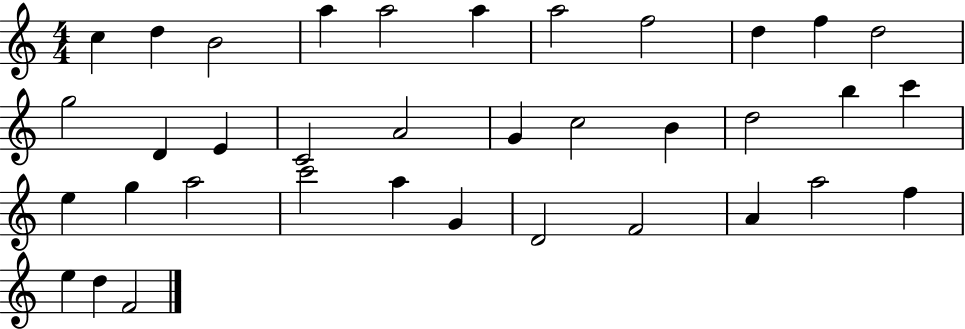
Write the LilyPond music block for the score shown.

{
  \clef treble
  \numericTimeSignature
  \time 4/4
  \key c \major
  c''4 d''4 b'2 | a''4 a''2 a''4 | a''2 f''2 | d''4 f''4 d''2 | \break g''2 d'4 e'4 | c'2 a'2 | g'4 c''2 b'4 | d''2 b''4 c'''4 | \break e''4 g''4 a''2 | c'''2 a''4 g'4 | d'2 f'2 | a'4 a''2 f''4 | \break e''4 d''4 f'2 | \bar "|."
}